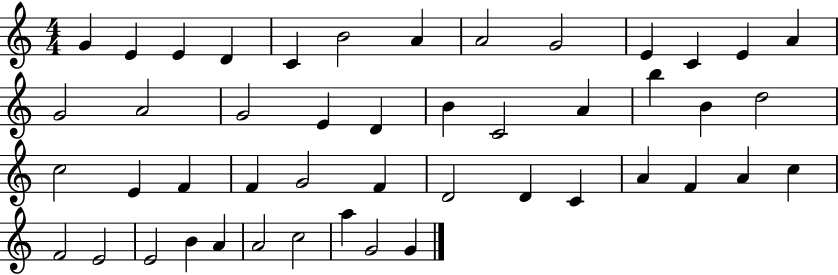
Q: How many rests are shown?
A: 0